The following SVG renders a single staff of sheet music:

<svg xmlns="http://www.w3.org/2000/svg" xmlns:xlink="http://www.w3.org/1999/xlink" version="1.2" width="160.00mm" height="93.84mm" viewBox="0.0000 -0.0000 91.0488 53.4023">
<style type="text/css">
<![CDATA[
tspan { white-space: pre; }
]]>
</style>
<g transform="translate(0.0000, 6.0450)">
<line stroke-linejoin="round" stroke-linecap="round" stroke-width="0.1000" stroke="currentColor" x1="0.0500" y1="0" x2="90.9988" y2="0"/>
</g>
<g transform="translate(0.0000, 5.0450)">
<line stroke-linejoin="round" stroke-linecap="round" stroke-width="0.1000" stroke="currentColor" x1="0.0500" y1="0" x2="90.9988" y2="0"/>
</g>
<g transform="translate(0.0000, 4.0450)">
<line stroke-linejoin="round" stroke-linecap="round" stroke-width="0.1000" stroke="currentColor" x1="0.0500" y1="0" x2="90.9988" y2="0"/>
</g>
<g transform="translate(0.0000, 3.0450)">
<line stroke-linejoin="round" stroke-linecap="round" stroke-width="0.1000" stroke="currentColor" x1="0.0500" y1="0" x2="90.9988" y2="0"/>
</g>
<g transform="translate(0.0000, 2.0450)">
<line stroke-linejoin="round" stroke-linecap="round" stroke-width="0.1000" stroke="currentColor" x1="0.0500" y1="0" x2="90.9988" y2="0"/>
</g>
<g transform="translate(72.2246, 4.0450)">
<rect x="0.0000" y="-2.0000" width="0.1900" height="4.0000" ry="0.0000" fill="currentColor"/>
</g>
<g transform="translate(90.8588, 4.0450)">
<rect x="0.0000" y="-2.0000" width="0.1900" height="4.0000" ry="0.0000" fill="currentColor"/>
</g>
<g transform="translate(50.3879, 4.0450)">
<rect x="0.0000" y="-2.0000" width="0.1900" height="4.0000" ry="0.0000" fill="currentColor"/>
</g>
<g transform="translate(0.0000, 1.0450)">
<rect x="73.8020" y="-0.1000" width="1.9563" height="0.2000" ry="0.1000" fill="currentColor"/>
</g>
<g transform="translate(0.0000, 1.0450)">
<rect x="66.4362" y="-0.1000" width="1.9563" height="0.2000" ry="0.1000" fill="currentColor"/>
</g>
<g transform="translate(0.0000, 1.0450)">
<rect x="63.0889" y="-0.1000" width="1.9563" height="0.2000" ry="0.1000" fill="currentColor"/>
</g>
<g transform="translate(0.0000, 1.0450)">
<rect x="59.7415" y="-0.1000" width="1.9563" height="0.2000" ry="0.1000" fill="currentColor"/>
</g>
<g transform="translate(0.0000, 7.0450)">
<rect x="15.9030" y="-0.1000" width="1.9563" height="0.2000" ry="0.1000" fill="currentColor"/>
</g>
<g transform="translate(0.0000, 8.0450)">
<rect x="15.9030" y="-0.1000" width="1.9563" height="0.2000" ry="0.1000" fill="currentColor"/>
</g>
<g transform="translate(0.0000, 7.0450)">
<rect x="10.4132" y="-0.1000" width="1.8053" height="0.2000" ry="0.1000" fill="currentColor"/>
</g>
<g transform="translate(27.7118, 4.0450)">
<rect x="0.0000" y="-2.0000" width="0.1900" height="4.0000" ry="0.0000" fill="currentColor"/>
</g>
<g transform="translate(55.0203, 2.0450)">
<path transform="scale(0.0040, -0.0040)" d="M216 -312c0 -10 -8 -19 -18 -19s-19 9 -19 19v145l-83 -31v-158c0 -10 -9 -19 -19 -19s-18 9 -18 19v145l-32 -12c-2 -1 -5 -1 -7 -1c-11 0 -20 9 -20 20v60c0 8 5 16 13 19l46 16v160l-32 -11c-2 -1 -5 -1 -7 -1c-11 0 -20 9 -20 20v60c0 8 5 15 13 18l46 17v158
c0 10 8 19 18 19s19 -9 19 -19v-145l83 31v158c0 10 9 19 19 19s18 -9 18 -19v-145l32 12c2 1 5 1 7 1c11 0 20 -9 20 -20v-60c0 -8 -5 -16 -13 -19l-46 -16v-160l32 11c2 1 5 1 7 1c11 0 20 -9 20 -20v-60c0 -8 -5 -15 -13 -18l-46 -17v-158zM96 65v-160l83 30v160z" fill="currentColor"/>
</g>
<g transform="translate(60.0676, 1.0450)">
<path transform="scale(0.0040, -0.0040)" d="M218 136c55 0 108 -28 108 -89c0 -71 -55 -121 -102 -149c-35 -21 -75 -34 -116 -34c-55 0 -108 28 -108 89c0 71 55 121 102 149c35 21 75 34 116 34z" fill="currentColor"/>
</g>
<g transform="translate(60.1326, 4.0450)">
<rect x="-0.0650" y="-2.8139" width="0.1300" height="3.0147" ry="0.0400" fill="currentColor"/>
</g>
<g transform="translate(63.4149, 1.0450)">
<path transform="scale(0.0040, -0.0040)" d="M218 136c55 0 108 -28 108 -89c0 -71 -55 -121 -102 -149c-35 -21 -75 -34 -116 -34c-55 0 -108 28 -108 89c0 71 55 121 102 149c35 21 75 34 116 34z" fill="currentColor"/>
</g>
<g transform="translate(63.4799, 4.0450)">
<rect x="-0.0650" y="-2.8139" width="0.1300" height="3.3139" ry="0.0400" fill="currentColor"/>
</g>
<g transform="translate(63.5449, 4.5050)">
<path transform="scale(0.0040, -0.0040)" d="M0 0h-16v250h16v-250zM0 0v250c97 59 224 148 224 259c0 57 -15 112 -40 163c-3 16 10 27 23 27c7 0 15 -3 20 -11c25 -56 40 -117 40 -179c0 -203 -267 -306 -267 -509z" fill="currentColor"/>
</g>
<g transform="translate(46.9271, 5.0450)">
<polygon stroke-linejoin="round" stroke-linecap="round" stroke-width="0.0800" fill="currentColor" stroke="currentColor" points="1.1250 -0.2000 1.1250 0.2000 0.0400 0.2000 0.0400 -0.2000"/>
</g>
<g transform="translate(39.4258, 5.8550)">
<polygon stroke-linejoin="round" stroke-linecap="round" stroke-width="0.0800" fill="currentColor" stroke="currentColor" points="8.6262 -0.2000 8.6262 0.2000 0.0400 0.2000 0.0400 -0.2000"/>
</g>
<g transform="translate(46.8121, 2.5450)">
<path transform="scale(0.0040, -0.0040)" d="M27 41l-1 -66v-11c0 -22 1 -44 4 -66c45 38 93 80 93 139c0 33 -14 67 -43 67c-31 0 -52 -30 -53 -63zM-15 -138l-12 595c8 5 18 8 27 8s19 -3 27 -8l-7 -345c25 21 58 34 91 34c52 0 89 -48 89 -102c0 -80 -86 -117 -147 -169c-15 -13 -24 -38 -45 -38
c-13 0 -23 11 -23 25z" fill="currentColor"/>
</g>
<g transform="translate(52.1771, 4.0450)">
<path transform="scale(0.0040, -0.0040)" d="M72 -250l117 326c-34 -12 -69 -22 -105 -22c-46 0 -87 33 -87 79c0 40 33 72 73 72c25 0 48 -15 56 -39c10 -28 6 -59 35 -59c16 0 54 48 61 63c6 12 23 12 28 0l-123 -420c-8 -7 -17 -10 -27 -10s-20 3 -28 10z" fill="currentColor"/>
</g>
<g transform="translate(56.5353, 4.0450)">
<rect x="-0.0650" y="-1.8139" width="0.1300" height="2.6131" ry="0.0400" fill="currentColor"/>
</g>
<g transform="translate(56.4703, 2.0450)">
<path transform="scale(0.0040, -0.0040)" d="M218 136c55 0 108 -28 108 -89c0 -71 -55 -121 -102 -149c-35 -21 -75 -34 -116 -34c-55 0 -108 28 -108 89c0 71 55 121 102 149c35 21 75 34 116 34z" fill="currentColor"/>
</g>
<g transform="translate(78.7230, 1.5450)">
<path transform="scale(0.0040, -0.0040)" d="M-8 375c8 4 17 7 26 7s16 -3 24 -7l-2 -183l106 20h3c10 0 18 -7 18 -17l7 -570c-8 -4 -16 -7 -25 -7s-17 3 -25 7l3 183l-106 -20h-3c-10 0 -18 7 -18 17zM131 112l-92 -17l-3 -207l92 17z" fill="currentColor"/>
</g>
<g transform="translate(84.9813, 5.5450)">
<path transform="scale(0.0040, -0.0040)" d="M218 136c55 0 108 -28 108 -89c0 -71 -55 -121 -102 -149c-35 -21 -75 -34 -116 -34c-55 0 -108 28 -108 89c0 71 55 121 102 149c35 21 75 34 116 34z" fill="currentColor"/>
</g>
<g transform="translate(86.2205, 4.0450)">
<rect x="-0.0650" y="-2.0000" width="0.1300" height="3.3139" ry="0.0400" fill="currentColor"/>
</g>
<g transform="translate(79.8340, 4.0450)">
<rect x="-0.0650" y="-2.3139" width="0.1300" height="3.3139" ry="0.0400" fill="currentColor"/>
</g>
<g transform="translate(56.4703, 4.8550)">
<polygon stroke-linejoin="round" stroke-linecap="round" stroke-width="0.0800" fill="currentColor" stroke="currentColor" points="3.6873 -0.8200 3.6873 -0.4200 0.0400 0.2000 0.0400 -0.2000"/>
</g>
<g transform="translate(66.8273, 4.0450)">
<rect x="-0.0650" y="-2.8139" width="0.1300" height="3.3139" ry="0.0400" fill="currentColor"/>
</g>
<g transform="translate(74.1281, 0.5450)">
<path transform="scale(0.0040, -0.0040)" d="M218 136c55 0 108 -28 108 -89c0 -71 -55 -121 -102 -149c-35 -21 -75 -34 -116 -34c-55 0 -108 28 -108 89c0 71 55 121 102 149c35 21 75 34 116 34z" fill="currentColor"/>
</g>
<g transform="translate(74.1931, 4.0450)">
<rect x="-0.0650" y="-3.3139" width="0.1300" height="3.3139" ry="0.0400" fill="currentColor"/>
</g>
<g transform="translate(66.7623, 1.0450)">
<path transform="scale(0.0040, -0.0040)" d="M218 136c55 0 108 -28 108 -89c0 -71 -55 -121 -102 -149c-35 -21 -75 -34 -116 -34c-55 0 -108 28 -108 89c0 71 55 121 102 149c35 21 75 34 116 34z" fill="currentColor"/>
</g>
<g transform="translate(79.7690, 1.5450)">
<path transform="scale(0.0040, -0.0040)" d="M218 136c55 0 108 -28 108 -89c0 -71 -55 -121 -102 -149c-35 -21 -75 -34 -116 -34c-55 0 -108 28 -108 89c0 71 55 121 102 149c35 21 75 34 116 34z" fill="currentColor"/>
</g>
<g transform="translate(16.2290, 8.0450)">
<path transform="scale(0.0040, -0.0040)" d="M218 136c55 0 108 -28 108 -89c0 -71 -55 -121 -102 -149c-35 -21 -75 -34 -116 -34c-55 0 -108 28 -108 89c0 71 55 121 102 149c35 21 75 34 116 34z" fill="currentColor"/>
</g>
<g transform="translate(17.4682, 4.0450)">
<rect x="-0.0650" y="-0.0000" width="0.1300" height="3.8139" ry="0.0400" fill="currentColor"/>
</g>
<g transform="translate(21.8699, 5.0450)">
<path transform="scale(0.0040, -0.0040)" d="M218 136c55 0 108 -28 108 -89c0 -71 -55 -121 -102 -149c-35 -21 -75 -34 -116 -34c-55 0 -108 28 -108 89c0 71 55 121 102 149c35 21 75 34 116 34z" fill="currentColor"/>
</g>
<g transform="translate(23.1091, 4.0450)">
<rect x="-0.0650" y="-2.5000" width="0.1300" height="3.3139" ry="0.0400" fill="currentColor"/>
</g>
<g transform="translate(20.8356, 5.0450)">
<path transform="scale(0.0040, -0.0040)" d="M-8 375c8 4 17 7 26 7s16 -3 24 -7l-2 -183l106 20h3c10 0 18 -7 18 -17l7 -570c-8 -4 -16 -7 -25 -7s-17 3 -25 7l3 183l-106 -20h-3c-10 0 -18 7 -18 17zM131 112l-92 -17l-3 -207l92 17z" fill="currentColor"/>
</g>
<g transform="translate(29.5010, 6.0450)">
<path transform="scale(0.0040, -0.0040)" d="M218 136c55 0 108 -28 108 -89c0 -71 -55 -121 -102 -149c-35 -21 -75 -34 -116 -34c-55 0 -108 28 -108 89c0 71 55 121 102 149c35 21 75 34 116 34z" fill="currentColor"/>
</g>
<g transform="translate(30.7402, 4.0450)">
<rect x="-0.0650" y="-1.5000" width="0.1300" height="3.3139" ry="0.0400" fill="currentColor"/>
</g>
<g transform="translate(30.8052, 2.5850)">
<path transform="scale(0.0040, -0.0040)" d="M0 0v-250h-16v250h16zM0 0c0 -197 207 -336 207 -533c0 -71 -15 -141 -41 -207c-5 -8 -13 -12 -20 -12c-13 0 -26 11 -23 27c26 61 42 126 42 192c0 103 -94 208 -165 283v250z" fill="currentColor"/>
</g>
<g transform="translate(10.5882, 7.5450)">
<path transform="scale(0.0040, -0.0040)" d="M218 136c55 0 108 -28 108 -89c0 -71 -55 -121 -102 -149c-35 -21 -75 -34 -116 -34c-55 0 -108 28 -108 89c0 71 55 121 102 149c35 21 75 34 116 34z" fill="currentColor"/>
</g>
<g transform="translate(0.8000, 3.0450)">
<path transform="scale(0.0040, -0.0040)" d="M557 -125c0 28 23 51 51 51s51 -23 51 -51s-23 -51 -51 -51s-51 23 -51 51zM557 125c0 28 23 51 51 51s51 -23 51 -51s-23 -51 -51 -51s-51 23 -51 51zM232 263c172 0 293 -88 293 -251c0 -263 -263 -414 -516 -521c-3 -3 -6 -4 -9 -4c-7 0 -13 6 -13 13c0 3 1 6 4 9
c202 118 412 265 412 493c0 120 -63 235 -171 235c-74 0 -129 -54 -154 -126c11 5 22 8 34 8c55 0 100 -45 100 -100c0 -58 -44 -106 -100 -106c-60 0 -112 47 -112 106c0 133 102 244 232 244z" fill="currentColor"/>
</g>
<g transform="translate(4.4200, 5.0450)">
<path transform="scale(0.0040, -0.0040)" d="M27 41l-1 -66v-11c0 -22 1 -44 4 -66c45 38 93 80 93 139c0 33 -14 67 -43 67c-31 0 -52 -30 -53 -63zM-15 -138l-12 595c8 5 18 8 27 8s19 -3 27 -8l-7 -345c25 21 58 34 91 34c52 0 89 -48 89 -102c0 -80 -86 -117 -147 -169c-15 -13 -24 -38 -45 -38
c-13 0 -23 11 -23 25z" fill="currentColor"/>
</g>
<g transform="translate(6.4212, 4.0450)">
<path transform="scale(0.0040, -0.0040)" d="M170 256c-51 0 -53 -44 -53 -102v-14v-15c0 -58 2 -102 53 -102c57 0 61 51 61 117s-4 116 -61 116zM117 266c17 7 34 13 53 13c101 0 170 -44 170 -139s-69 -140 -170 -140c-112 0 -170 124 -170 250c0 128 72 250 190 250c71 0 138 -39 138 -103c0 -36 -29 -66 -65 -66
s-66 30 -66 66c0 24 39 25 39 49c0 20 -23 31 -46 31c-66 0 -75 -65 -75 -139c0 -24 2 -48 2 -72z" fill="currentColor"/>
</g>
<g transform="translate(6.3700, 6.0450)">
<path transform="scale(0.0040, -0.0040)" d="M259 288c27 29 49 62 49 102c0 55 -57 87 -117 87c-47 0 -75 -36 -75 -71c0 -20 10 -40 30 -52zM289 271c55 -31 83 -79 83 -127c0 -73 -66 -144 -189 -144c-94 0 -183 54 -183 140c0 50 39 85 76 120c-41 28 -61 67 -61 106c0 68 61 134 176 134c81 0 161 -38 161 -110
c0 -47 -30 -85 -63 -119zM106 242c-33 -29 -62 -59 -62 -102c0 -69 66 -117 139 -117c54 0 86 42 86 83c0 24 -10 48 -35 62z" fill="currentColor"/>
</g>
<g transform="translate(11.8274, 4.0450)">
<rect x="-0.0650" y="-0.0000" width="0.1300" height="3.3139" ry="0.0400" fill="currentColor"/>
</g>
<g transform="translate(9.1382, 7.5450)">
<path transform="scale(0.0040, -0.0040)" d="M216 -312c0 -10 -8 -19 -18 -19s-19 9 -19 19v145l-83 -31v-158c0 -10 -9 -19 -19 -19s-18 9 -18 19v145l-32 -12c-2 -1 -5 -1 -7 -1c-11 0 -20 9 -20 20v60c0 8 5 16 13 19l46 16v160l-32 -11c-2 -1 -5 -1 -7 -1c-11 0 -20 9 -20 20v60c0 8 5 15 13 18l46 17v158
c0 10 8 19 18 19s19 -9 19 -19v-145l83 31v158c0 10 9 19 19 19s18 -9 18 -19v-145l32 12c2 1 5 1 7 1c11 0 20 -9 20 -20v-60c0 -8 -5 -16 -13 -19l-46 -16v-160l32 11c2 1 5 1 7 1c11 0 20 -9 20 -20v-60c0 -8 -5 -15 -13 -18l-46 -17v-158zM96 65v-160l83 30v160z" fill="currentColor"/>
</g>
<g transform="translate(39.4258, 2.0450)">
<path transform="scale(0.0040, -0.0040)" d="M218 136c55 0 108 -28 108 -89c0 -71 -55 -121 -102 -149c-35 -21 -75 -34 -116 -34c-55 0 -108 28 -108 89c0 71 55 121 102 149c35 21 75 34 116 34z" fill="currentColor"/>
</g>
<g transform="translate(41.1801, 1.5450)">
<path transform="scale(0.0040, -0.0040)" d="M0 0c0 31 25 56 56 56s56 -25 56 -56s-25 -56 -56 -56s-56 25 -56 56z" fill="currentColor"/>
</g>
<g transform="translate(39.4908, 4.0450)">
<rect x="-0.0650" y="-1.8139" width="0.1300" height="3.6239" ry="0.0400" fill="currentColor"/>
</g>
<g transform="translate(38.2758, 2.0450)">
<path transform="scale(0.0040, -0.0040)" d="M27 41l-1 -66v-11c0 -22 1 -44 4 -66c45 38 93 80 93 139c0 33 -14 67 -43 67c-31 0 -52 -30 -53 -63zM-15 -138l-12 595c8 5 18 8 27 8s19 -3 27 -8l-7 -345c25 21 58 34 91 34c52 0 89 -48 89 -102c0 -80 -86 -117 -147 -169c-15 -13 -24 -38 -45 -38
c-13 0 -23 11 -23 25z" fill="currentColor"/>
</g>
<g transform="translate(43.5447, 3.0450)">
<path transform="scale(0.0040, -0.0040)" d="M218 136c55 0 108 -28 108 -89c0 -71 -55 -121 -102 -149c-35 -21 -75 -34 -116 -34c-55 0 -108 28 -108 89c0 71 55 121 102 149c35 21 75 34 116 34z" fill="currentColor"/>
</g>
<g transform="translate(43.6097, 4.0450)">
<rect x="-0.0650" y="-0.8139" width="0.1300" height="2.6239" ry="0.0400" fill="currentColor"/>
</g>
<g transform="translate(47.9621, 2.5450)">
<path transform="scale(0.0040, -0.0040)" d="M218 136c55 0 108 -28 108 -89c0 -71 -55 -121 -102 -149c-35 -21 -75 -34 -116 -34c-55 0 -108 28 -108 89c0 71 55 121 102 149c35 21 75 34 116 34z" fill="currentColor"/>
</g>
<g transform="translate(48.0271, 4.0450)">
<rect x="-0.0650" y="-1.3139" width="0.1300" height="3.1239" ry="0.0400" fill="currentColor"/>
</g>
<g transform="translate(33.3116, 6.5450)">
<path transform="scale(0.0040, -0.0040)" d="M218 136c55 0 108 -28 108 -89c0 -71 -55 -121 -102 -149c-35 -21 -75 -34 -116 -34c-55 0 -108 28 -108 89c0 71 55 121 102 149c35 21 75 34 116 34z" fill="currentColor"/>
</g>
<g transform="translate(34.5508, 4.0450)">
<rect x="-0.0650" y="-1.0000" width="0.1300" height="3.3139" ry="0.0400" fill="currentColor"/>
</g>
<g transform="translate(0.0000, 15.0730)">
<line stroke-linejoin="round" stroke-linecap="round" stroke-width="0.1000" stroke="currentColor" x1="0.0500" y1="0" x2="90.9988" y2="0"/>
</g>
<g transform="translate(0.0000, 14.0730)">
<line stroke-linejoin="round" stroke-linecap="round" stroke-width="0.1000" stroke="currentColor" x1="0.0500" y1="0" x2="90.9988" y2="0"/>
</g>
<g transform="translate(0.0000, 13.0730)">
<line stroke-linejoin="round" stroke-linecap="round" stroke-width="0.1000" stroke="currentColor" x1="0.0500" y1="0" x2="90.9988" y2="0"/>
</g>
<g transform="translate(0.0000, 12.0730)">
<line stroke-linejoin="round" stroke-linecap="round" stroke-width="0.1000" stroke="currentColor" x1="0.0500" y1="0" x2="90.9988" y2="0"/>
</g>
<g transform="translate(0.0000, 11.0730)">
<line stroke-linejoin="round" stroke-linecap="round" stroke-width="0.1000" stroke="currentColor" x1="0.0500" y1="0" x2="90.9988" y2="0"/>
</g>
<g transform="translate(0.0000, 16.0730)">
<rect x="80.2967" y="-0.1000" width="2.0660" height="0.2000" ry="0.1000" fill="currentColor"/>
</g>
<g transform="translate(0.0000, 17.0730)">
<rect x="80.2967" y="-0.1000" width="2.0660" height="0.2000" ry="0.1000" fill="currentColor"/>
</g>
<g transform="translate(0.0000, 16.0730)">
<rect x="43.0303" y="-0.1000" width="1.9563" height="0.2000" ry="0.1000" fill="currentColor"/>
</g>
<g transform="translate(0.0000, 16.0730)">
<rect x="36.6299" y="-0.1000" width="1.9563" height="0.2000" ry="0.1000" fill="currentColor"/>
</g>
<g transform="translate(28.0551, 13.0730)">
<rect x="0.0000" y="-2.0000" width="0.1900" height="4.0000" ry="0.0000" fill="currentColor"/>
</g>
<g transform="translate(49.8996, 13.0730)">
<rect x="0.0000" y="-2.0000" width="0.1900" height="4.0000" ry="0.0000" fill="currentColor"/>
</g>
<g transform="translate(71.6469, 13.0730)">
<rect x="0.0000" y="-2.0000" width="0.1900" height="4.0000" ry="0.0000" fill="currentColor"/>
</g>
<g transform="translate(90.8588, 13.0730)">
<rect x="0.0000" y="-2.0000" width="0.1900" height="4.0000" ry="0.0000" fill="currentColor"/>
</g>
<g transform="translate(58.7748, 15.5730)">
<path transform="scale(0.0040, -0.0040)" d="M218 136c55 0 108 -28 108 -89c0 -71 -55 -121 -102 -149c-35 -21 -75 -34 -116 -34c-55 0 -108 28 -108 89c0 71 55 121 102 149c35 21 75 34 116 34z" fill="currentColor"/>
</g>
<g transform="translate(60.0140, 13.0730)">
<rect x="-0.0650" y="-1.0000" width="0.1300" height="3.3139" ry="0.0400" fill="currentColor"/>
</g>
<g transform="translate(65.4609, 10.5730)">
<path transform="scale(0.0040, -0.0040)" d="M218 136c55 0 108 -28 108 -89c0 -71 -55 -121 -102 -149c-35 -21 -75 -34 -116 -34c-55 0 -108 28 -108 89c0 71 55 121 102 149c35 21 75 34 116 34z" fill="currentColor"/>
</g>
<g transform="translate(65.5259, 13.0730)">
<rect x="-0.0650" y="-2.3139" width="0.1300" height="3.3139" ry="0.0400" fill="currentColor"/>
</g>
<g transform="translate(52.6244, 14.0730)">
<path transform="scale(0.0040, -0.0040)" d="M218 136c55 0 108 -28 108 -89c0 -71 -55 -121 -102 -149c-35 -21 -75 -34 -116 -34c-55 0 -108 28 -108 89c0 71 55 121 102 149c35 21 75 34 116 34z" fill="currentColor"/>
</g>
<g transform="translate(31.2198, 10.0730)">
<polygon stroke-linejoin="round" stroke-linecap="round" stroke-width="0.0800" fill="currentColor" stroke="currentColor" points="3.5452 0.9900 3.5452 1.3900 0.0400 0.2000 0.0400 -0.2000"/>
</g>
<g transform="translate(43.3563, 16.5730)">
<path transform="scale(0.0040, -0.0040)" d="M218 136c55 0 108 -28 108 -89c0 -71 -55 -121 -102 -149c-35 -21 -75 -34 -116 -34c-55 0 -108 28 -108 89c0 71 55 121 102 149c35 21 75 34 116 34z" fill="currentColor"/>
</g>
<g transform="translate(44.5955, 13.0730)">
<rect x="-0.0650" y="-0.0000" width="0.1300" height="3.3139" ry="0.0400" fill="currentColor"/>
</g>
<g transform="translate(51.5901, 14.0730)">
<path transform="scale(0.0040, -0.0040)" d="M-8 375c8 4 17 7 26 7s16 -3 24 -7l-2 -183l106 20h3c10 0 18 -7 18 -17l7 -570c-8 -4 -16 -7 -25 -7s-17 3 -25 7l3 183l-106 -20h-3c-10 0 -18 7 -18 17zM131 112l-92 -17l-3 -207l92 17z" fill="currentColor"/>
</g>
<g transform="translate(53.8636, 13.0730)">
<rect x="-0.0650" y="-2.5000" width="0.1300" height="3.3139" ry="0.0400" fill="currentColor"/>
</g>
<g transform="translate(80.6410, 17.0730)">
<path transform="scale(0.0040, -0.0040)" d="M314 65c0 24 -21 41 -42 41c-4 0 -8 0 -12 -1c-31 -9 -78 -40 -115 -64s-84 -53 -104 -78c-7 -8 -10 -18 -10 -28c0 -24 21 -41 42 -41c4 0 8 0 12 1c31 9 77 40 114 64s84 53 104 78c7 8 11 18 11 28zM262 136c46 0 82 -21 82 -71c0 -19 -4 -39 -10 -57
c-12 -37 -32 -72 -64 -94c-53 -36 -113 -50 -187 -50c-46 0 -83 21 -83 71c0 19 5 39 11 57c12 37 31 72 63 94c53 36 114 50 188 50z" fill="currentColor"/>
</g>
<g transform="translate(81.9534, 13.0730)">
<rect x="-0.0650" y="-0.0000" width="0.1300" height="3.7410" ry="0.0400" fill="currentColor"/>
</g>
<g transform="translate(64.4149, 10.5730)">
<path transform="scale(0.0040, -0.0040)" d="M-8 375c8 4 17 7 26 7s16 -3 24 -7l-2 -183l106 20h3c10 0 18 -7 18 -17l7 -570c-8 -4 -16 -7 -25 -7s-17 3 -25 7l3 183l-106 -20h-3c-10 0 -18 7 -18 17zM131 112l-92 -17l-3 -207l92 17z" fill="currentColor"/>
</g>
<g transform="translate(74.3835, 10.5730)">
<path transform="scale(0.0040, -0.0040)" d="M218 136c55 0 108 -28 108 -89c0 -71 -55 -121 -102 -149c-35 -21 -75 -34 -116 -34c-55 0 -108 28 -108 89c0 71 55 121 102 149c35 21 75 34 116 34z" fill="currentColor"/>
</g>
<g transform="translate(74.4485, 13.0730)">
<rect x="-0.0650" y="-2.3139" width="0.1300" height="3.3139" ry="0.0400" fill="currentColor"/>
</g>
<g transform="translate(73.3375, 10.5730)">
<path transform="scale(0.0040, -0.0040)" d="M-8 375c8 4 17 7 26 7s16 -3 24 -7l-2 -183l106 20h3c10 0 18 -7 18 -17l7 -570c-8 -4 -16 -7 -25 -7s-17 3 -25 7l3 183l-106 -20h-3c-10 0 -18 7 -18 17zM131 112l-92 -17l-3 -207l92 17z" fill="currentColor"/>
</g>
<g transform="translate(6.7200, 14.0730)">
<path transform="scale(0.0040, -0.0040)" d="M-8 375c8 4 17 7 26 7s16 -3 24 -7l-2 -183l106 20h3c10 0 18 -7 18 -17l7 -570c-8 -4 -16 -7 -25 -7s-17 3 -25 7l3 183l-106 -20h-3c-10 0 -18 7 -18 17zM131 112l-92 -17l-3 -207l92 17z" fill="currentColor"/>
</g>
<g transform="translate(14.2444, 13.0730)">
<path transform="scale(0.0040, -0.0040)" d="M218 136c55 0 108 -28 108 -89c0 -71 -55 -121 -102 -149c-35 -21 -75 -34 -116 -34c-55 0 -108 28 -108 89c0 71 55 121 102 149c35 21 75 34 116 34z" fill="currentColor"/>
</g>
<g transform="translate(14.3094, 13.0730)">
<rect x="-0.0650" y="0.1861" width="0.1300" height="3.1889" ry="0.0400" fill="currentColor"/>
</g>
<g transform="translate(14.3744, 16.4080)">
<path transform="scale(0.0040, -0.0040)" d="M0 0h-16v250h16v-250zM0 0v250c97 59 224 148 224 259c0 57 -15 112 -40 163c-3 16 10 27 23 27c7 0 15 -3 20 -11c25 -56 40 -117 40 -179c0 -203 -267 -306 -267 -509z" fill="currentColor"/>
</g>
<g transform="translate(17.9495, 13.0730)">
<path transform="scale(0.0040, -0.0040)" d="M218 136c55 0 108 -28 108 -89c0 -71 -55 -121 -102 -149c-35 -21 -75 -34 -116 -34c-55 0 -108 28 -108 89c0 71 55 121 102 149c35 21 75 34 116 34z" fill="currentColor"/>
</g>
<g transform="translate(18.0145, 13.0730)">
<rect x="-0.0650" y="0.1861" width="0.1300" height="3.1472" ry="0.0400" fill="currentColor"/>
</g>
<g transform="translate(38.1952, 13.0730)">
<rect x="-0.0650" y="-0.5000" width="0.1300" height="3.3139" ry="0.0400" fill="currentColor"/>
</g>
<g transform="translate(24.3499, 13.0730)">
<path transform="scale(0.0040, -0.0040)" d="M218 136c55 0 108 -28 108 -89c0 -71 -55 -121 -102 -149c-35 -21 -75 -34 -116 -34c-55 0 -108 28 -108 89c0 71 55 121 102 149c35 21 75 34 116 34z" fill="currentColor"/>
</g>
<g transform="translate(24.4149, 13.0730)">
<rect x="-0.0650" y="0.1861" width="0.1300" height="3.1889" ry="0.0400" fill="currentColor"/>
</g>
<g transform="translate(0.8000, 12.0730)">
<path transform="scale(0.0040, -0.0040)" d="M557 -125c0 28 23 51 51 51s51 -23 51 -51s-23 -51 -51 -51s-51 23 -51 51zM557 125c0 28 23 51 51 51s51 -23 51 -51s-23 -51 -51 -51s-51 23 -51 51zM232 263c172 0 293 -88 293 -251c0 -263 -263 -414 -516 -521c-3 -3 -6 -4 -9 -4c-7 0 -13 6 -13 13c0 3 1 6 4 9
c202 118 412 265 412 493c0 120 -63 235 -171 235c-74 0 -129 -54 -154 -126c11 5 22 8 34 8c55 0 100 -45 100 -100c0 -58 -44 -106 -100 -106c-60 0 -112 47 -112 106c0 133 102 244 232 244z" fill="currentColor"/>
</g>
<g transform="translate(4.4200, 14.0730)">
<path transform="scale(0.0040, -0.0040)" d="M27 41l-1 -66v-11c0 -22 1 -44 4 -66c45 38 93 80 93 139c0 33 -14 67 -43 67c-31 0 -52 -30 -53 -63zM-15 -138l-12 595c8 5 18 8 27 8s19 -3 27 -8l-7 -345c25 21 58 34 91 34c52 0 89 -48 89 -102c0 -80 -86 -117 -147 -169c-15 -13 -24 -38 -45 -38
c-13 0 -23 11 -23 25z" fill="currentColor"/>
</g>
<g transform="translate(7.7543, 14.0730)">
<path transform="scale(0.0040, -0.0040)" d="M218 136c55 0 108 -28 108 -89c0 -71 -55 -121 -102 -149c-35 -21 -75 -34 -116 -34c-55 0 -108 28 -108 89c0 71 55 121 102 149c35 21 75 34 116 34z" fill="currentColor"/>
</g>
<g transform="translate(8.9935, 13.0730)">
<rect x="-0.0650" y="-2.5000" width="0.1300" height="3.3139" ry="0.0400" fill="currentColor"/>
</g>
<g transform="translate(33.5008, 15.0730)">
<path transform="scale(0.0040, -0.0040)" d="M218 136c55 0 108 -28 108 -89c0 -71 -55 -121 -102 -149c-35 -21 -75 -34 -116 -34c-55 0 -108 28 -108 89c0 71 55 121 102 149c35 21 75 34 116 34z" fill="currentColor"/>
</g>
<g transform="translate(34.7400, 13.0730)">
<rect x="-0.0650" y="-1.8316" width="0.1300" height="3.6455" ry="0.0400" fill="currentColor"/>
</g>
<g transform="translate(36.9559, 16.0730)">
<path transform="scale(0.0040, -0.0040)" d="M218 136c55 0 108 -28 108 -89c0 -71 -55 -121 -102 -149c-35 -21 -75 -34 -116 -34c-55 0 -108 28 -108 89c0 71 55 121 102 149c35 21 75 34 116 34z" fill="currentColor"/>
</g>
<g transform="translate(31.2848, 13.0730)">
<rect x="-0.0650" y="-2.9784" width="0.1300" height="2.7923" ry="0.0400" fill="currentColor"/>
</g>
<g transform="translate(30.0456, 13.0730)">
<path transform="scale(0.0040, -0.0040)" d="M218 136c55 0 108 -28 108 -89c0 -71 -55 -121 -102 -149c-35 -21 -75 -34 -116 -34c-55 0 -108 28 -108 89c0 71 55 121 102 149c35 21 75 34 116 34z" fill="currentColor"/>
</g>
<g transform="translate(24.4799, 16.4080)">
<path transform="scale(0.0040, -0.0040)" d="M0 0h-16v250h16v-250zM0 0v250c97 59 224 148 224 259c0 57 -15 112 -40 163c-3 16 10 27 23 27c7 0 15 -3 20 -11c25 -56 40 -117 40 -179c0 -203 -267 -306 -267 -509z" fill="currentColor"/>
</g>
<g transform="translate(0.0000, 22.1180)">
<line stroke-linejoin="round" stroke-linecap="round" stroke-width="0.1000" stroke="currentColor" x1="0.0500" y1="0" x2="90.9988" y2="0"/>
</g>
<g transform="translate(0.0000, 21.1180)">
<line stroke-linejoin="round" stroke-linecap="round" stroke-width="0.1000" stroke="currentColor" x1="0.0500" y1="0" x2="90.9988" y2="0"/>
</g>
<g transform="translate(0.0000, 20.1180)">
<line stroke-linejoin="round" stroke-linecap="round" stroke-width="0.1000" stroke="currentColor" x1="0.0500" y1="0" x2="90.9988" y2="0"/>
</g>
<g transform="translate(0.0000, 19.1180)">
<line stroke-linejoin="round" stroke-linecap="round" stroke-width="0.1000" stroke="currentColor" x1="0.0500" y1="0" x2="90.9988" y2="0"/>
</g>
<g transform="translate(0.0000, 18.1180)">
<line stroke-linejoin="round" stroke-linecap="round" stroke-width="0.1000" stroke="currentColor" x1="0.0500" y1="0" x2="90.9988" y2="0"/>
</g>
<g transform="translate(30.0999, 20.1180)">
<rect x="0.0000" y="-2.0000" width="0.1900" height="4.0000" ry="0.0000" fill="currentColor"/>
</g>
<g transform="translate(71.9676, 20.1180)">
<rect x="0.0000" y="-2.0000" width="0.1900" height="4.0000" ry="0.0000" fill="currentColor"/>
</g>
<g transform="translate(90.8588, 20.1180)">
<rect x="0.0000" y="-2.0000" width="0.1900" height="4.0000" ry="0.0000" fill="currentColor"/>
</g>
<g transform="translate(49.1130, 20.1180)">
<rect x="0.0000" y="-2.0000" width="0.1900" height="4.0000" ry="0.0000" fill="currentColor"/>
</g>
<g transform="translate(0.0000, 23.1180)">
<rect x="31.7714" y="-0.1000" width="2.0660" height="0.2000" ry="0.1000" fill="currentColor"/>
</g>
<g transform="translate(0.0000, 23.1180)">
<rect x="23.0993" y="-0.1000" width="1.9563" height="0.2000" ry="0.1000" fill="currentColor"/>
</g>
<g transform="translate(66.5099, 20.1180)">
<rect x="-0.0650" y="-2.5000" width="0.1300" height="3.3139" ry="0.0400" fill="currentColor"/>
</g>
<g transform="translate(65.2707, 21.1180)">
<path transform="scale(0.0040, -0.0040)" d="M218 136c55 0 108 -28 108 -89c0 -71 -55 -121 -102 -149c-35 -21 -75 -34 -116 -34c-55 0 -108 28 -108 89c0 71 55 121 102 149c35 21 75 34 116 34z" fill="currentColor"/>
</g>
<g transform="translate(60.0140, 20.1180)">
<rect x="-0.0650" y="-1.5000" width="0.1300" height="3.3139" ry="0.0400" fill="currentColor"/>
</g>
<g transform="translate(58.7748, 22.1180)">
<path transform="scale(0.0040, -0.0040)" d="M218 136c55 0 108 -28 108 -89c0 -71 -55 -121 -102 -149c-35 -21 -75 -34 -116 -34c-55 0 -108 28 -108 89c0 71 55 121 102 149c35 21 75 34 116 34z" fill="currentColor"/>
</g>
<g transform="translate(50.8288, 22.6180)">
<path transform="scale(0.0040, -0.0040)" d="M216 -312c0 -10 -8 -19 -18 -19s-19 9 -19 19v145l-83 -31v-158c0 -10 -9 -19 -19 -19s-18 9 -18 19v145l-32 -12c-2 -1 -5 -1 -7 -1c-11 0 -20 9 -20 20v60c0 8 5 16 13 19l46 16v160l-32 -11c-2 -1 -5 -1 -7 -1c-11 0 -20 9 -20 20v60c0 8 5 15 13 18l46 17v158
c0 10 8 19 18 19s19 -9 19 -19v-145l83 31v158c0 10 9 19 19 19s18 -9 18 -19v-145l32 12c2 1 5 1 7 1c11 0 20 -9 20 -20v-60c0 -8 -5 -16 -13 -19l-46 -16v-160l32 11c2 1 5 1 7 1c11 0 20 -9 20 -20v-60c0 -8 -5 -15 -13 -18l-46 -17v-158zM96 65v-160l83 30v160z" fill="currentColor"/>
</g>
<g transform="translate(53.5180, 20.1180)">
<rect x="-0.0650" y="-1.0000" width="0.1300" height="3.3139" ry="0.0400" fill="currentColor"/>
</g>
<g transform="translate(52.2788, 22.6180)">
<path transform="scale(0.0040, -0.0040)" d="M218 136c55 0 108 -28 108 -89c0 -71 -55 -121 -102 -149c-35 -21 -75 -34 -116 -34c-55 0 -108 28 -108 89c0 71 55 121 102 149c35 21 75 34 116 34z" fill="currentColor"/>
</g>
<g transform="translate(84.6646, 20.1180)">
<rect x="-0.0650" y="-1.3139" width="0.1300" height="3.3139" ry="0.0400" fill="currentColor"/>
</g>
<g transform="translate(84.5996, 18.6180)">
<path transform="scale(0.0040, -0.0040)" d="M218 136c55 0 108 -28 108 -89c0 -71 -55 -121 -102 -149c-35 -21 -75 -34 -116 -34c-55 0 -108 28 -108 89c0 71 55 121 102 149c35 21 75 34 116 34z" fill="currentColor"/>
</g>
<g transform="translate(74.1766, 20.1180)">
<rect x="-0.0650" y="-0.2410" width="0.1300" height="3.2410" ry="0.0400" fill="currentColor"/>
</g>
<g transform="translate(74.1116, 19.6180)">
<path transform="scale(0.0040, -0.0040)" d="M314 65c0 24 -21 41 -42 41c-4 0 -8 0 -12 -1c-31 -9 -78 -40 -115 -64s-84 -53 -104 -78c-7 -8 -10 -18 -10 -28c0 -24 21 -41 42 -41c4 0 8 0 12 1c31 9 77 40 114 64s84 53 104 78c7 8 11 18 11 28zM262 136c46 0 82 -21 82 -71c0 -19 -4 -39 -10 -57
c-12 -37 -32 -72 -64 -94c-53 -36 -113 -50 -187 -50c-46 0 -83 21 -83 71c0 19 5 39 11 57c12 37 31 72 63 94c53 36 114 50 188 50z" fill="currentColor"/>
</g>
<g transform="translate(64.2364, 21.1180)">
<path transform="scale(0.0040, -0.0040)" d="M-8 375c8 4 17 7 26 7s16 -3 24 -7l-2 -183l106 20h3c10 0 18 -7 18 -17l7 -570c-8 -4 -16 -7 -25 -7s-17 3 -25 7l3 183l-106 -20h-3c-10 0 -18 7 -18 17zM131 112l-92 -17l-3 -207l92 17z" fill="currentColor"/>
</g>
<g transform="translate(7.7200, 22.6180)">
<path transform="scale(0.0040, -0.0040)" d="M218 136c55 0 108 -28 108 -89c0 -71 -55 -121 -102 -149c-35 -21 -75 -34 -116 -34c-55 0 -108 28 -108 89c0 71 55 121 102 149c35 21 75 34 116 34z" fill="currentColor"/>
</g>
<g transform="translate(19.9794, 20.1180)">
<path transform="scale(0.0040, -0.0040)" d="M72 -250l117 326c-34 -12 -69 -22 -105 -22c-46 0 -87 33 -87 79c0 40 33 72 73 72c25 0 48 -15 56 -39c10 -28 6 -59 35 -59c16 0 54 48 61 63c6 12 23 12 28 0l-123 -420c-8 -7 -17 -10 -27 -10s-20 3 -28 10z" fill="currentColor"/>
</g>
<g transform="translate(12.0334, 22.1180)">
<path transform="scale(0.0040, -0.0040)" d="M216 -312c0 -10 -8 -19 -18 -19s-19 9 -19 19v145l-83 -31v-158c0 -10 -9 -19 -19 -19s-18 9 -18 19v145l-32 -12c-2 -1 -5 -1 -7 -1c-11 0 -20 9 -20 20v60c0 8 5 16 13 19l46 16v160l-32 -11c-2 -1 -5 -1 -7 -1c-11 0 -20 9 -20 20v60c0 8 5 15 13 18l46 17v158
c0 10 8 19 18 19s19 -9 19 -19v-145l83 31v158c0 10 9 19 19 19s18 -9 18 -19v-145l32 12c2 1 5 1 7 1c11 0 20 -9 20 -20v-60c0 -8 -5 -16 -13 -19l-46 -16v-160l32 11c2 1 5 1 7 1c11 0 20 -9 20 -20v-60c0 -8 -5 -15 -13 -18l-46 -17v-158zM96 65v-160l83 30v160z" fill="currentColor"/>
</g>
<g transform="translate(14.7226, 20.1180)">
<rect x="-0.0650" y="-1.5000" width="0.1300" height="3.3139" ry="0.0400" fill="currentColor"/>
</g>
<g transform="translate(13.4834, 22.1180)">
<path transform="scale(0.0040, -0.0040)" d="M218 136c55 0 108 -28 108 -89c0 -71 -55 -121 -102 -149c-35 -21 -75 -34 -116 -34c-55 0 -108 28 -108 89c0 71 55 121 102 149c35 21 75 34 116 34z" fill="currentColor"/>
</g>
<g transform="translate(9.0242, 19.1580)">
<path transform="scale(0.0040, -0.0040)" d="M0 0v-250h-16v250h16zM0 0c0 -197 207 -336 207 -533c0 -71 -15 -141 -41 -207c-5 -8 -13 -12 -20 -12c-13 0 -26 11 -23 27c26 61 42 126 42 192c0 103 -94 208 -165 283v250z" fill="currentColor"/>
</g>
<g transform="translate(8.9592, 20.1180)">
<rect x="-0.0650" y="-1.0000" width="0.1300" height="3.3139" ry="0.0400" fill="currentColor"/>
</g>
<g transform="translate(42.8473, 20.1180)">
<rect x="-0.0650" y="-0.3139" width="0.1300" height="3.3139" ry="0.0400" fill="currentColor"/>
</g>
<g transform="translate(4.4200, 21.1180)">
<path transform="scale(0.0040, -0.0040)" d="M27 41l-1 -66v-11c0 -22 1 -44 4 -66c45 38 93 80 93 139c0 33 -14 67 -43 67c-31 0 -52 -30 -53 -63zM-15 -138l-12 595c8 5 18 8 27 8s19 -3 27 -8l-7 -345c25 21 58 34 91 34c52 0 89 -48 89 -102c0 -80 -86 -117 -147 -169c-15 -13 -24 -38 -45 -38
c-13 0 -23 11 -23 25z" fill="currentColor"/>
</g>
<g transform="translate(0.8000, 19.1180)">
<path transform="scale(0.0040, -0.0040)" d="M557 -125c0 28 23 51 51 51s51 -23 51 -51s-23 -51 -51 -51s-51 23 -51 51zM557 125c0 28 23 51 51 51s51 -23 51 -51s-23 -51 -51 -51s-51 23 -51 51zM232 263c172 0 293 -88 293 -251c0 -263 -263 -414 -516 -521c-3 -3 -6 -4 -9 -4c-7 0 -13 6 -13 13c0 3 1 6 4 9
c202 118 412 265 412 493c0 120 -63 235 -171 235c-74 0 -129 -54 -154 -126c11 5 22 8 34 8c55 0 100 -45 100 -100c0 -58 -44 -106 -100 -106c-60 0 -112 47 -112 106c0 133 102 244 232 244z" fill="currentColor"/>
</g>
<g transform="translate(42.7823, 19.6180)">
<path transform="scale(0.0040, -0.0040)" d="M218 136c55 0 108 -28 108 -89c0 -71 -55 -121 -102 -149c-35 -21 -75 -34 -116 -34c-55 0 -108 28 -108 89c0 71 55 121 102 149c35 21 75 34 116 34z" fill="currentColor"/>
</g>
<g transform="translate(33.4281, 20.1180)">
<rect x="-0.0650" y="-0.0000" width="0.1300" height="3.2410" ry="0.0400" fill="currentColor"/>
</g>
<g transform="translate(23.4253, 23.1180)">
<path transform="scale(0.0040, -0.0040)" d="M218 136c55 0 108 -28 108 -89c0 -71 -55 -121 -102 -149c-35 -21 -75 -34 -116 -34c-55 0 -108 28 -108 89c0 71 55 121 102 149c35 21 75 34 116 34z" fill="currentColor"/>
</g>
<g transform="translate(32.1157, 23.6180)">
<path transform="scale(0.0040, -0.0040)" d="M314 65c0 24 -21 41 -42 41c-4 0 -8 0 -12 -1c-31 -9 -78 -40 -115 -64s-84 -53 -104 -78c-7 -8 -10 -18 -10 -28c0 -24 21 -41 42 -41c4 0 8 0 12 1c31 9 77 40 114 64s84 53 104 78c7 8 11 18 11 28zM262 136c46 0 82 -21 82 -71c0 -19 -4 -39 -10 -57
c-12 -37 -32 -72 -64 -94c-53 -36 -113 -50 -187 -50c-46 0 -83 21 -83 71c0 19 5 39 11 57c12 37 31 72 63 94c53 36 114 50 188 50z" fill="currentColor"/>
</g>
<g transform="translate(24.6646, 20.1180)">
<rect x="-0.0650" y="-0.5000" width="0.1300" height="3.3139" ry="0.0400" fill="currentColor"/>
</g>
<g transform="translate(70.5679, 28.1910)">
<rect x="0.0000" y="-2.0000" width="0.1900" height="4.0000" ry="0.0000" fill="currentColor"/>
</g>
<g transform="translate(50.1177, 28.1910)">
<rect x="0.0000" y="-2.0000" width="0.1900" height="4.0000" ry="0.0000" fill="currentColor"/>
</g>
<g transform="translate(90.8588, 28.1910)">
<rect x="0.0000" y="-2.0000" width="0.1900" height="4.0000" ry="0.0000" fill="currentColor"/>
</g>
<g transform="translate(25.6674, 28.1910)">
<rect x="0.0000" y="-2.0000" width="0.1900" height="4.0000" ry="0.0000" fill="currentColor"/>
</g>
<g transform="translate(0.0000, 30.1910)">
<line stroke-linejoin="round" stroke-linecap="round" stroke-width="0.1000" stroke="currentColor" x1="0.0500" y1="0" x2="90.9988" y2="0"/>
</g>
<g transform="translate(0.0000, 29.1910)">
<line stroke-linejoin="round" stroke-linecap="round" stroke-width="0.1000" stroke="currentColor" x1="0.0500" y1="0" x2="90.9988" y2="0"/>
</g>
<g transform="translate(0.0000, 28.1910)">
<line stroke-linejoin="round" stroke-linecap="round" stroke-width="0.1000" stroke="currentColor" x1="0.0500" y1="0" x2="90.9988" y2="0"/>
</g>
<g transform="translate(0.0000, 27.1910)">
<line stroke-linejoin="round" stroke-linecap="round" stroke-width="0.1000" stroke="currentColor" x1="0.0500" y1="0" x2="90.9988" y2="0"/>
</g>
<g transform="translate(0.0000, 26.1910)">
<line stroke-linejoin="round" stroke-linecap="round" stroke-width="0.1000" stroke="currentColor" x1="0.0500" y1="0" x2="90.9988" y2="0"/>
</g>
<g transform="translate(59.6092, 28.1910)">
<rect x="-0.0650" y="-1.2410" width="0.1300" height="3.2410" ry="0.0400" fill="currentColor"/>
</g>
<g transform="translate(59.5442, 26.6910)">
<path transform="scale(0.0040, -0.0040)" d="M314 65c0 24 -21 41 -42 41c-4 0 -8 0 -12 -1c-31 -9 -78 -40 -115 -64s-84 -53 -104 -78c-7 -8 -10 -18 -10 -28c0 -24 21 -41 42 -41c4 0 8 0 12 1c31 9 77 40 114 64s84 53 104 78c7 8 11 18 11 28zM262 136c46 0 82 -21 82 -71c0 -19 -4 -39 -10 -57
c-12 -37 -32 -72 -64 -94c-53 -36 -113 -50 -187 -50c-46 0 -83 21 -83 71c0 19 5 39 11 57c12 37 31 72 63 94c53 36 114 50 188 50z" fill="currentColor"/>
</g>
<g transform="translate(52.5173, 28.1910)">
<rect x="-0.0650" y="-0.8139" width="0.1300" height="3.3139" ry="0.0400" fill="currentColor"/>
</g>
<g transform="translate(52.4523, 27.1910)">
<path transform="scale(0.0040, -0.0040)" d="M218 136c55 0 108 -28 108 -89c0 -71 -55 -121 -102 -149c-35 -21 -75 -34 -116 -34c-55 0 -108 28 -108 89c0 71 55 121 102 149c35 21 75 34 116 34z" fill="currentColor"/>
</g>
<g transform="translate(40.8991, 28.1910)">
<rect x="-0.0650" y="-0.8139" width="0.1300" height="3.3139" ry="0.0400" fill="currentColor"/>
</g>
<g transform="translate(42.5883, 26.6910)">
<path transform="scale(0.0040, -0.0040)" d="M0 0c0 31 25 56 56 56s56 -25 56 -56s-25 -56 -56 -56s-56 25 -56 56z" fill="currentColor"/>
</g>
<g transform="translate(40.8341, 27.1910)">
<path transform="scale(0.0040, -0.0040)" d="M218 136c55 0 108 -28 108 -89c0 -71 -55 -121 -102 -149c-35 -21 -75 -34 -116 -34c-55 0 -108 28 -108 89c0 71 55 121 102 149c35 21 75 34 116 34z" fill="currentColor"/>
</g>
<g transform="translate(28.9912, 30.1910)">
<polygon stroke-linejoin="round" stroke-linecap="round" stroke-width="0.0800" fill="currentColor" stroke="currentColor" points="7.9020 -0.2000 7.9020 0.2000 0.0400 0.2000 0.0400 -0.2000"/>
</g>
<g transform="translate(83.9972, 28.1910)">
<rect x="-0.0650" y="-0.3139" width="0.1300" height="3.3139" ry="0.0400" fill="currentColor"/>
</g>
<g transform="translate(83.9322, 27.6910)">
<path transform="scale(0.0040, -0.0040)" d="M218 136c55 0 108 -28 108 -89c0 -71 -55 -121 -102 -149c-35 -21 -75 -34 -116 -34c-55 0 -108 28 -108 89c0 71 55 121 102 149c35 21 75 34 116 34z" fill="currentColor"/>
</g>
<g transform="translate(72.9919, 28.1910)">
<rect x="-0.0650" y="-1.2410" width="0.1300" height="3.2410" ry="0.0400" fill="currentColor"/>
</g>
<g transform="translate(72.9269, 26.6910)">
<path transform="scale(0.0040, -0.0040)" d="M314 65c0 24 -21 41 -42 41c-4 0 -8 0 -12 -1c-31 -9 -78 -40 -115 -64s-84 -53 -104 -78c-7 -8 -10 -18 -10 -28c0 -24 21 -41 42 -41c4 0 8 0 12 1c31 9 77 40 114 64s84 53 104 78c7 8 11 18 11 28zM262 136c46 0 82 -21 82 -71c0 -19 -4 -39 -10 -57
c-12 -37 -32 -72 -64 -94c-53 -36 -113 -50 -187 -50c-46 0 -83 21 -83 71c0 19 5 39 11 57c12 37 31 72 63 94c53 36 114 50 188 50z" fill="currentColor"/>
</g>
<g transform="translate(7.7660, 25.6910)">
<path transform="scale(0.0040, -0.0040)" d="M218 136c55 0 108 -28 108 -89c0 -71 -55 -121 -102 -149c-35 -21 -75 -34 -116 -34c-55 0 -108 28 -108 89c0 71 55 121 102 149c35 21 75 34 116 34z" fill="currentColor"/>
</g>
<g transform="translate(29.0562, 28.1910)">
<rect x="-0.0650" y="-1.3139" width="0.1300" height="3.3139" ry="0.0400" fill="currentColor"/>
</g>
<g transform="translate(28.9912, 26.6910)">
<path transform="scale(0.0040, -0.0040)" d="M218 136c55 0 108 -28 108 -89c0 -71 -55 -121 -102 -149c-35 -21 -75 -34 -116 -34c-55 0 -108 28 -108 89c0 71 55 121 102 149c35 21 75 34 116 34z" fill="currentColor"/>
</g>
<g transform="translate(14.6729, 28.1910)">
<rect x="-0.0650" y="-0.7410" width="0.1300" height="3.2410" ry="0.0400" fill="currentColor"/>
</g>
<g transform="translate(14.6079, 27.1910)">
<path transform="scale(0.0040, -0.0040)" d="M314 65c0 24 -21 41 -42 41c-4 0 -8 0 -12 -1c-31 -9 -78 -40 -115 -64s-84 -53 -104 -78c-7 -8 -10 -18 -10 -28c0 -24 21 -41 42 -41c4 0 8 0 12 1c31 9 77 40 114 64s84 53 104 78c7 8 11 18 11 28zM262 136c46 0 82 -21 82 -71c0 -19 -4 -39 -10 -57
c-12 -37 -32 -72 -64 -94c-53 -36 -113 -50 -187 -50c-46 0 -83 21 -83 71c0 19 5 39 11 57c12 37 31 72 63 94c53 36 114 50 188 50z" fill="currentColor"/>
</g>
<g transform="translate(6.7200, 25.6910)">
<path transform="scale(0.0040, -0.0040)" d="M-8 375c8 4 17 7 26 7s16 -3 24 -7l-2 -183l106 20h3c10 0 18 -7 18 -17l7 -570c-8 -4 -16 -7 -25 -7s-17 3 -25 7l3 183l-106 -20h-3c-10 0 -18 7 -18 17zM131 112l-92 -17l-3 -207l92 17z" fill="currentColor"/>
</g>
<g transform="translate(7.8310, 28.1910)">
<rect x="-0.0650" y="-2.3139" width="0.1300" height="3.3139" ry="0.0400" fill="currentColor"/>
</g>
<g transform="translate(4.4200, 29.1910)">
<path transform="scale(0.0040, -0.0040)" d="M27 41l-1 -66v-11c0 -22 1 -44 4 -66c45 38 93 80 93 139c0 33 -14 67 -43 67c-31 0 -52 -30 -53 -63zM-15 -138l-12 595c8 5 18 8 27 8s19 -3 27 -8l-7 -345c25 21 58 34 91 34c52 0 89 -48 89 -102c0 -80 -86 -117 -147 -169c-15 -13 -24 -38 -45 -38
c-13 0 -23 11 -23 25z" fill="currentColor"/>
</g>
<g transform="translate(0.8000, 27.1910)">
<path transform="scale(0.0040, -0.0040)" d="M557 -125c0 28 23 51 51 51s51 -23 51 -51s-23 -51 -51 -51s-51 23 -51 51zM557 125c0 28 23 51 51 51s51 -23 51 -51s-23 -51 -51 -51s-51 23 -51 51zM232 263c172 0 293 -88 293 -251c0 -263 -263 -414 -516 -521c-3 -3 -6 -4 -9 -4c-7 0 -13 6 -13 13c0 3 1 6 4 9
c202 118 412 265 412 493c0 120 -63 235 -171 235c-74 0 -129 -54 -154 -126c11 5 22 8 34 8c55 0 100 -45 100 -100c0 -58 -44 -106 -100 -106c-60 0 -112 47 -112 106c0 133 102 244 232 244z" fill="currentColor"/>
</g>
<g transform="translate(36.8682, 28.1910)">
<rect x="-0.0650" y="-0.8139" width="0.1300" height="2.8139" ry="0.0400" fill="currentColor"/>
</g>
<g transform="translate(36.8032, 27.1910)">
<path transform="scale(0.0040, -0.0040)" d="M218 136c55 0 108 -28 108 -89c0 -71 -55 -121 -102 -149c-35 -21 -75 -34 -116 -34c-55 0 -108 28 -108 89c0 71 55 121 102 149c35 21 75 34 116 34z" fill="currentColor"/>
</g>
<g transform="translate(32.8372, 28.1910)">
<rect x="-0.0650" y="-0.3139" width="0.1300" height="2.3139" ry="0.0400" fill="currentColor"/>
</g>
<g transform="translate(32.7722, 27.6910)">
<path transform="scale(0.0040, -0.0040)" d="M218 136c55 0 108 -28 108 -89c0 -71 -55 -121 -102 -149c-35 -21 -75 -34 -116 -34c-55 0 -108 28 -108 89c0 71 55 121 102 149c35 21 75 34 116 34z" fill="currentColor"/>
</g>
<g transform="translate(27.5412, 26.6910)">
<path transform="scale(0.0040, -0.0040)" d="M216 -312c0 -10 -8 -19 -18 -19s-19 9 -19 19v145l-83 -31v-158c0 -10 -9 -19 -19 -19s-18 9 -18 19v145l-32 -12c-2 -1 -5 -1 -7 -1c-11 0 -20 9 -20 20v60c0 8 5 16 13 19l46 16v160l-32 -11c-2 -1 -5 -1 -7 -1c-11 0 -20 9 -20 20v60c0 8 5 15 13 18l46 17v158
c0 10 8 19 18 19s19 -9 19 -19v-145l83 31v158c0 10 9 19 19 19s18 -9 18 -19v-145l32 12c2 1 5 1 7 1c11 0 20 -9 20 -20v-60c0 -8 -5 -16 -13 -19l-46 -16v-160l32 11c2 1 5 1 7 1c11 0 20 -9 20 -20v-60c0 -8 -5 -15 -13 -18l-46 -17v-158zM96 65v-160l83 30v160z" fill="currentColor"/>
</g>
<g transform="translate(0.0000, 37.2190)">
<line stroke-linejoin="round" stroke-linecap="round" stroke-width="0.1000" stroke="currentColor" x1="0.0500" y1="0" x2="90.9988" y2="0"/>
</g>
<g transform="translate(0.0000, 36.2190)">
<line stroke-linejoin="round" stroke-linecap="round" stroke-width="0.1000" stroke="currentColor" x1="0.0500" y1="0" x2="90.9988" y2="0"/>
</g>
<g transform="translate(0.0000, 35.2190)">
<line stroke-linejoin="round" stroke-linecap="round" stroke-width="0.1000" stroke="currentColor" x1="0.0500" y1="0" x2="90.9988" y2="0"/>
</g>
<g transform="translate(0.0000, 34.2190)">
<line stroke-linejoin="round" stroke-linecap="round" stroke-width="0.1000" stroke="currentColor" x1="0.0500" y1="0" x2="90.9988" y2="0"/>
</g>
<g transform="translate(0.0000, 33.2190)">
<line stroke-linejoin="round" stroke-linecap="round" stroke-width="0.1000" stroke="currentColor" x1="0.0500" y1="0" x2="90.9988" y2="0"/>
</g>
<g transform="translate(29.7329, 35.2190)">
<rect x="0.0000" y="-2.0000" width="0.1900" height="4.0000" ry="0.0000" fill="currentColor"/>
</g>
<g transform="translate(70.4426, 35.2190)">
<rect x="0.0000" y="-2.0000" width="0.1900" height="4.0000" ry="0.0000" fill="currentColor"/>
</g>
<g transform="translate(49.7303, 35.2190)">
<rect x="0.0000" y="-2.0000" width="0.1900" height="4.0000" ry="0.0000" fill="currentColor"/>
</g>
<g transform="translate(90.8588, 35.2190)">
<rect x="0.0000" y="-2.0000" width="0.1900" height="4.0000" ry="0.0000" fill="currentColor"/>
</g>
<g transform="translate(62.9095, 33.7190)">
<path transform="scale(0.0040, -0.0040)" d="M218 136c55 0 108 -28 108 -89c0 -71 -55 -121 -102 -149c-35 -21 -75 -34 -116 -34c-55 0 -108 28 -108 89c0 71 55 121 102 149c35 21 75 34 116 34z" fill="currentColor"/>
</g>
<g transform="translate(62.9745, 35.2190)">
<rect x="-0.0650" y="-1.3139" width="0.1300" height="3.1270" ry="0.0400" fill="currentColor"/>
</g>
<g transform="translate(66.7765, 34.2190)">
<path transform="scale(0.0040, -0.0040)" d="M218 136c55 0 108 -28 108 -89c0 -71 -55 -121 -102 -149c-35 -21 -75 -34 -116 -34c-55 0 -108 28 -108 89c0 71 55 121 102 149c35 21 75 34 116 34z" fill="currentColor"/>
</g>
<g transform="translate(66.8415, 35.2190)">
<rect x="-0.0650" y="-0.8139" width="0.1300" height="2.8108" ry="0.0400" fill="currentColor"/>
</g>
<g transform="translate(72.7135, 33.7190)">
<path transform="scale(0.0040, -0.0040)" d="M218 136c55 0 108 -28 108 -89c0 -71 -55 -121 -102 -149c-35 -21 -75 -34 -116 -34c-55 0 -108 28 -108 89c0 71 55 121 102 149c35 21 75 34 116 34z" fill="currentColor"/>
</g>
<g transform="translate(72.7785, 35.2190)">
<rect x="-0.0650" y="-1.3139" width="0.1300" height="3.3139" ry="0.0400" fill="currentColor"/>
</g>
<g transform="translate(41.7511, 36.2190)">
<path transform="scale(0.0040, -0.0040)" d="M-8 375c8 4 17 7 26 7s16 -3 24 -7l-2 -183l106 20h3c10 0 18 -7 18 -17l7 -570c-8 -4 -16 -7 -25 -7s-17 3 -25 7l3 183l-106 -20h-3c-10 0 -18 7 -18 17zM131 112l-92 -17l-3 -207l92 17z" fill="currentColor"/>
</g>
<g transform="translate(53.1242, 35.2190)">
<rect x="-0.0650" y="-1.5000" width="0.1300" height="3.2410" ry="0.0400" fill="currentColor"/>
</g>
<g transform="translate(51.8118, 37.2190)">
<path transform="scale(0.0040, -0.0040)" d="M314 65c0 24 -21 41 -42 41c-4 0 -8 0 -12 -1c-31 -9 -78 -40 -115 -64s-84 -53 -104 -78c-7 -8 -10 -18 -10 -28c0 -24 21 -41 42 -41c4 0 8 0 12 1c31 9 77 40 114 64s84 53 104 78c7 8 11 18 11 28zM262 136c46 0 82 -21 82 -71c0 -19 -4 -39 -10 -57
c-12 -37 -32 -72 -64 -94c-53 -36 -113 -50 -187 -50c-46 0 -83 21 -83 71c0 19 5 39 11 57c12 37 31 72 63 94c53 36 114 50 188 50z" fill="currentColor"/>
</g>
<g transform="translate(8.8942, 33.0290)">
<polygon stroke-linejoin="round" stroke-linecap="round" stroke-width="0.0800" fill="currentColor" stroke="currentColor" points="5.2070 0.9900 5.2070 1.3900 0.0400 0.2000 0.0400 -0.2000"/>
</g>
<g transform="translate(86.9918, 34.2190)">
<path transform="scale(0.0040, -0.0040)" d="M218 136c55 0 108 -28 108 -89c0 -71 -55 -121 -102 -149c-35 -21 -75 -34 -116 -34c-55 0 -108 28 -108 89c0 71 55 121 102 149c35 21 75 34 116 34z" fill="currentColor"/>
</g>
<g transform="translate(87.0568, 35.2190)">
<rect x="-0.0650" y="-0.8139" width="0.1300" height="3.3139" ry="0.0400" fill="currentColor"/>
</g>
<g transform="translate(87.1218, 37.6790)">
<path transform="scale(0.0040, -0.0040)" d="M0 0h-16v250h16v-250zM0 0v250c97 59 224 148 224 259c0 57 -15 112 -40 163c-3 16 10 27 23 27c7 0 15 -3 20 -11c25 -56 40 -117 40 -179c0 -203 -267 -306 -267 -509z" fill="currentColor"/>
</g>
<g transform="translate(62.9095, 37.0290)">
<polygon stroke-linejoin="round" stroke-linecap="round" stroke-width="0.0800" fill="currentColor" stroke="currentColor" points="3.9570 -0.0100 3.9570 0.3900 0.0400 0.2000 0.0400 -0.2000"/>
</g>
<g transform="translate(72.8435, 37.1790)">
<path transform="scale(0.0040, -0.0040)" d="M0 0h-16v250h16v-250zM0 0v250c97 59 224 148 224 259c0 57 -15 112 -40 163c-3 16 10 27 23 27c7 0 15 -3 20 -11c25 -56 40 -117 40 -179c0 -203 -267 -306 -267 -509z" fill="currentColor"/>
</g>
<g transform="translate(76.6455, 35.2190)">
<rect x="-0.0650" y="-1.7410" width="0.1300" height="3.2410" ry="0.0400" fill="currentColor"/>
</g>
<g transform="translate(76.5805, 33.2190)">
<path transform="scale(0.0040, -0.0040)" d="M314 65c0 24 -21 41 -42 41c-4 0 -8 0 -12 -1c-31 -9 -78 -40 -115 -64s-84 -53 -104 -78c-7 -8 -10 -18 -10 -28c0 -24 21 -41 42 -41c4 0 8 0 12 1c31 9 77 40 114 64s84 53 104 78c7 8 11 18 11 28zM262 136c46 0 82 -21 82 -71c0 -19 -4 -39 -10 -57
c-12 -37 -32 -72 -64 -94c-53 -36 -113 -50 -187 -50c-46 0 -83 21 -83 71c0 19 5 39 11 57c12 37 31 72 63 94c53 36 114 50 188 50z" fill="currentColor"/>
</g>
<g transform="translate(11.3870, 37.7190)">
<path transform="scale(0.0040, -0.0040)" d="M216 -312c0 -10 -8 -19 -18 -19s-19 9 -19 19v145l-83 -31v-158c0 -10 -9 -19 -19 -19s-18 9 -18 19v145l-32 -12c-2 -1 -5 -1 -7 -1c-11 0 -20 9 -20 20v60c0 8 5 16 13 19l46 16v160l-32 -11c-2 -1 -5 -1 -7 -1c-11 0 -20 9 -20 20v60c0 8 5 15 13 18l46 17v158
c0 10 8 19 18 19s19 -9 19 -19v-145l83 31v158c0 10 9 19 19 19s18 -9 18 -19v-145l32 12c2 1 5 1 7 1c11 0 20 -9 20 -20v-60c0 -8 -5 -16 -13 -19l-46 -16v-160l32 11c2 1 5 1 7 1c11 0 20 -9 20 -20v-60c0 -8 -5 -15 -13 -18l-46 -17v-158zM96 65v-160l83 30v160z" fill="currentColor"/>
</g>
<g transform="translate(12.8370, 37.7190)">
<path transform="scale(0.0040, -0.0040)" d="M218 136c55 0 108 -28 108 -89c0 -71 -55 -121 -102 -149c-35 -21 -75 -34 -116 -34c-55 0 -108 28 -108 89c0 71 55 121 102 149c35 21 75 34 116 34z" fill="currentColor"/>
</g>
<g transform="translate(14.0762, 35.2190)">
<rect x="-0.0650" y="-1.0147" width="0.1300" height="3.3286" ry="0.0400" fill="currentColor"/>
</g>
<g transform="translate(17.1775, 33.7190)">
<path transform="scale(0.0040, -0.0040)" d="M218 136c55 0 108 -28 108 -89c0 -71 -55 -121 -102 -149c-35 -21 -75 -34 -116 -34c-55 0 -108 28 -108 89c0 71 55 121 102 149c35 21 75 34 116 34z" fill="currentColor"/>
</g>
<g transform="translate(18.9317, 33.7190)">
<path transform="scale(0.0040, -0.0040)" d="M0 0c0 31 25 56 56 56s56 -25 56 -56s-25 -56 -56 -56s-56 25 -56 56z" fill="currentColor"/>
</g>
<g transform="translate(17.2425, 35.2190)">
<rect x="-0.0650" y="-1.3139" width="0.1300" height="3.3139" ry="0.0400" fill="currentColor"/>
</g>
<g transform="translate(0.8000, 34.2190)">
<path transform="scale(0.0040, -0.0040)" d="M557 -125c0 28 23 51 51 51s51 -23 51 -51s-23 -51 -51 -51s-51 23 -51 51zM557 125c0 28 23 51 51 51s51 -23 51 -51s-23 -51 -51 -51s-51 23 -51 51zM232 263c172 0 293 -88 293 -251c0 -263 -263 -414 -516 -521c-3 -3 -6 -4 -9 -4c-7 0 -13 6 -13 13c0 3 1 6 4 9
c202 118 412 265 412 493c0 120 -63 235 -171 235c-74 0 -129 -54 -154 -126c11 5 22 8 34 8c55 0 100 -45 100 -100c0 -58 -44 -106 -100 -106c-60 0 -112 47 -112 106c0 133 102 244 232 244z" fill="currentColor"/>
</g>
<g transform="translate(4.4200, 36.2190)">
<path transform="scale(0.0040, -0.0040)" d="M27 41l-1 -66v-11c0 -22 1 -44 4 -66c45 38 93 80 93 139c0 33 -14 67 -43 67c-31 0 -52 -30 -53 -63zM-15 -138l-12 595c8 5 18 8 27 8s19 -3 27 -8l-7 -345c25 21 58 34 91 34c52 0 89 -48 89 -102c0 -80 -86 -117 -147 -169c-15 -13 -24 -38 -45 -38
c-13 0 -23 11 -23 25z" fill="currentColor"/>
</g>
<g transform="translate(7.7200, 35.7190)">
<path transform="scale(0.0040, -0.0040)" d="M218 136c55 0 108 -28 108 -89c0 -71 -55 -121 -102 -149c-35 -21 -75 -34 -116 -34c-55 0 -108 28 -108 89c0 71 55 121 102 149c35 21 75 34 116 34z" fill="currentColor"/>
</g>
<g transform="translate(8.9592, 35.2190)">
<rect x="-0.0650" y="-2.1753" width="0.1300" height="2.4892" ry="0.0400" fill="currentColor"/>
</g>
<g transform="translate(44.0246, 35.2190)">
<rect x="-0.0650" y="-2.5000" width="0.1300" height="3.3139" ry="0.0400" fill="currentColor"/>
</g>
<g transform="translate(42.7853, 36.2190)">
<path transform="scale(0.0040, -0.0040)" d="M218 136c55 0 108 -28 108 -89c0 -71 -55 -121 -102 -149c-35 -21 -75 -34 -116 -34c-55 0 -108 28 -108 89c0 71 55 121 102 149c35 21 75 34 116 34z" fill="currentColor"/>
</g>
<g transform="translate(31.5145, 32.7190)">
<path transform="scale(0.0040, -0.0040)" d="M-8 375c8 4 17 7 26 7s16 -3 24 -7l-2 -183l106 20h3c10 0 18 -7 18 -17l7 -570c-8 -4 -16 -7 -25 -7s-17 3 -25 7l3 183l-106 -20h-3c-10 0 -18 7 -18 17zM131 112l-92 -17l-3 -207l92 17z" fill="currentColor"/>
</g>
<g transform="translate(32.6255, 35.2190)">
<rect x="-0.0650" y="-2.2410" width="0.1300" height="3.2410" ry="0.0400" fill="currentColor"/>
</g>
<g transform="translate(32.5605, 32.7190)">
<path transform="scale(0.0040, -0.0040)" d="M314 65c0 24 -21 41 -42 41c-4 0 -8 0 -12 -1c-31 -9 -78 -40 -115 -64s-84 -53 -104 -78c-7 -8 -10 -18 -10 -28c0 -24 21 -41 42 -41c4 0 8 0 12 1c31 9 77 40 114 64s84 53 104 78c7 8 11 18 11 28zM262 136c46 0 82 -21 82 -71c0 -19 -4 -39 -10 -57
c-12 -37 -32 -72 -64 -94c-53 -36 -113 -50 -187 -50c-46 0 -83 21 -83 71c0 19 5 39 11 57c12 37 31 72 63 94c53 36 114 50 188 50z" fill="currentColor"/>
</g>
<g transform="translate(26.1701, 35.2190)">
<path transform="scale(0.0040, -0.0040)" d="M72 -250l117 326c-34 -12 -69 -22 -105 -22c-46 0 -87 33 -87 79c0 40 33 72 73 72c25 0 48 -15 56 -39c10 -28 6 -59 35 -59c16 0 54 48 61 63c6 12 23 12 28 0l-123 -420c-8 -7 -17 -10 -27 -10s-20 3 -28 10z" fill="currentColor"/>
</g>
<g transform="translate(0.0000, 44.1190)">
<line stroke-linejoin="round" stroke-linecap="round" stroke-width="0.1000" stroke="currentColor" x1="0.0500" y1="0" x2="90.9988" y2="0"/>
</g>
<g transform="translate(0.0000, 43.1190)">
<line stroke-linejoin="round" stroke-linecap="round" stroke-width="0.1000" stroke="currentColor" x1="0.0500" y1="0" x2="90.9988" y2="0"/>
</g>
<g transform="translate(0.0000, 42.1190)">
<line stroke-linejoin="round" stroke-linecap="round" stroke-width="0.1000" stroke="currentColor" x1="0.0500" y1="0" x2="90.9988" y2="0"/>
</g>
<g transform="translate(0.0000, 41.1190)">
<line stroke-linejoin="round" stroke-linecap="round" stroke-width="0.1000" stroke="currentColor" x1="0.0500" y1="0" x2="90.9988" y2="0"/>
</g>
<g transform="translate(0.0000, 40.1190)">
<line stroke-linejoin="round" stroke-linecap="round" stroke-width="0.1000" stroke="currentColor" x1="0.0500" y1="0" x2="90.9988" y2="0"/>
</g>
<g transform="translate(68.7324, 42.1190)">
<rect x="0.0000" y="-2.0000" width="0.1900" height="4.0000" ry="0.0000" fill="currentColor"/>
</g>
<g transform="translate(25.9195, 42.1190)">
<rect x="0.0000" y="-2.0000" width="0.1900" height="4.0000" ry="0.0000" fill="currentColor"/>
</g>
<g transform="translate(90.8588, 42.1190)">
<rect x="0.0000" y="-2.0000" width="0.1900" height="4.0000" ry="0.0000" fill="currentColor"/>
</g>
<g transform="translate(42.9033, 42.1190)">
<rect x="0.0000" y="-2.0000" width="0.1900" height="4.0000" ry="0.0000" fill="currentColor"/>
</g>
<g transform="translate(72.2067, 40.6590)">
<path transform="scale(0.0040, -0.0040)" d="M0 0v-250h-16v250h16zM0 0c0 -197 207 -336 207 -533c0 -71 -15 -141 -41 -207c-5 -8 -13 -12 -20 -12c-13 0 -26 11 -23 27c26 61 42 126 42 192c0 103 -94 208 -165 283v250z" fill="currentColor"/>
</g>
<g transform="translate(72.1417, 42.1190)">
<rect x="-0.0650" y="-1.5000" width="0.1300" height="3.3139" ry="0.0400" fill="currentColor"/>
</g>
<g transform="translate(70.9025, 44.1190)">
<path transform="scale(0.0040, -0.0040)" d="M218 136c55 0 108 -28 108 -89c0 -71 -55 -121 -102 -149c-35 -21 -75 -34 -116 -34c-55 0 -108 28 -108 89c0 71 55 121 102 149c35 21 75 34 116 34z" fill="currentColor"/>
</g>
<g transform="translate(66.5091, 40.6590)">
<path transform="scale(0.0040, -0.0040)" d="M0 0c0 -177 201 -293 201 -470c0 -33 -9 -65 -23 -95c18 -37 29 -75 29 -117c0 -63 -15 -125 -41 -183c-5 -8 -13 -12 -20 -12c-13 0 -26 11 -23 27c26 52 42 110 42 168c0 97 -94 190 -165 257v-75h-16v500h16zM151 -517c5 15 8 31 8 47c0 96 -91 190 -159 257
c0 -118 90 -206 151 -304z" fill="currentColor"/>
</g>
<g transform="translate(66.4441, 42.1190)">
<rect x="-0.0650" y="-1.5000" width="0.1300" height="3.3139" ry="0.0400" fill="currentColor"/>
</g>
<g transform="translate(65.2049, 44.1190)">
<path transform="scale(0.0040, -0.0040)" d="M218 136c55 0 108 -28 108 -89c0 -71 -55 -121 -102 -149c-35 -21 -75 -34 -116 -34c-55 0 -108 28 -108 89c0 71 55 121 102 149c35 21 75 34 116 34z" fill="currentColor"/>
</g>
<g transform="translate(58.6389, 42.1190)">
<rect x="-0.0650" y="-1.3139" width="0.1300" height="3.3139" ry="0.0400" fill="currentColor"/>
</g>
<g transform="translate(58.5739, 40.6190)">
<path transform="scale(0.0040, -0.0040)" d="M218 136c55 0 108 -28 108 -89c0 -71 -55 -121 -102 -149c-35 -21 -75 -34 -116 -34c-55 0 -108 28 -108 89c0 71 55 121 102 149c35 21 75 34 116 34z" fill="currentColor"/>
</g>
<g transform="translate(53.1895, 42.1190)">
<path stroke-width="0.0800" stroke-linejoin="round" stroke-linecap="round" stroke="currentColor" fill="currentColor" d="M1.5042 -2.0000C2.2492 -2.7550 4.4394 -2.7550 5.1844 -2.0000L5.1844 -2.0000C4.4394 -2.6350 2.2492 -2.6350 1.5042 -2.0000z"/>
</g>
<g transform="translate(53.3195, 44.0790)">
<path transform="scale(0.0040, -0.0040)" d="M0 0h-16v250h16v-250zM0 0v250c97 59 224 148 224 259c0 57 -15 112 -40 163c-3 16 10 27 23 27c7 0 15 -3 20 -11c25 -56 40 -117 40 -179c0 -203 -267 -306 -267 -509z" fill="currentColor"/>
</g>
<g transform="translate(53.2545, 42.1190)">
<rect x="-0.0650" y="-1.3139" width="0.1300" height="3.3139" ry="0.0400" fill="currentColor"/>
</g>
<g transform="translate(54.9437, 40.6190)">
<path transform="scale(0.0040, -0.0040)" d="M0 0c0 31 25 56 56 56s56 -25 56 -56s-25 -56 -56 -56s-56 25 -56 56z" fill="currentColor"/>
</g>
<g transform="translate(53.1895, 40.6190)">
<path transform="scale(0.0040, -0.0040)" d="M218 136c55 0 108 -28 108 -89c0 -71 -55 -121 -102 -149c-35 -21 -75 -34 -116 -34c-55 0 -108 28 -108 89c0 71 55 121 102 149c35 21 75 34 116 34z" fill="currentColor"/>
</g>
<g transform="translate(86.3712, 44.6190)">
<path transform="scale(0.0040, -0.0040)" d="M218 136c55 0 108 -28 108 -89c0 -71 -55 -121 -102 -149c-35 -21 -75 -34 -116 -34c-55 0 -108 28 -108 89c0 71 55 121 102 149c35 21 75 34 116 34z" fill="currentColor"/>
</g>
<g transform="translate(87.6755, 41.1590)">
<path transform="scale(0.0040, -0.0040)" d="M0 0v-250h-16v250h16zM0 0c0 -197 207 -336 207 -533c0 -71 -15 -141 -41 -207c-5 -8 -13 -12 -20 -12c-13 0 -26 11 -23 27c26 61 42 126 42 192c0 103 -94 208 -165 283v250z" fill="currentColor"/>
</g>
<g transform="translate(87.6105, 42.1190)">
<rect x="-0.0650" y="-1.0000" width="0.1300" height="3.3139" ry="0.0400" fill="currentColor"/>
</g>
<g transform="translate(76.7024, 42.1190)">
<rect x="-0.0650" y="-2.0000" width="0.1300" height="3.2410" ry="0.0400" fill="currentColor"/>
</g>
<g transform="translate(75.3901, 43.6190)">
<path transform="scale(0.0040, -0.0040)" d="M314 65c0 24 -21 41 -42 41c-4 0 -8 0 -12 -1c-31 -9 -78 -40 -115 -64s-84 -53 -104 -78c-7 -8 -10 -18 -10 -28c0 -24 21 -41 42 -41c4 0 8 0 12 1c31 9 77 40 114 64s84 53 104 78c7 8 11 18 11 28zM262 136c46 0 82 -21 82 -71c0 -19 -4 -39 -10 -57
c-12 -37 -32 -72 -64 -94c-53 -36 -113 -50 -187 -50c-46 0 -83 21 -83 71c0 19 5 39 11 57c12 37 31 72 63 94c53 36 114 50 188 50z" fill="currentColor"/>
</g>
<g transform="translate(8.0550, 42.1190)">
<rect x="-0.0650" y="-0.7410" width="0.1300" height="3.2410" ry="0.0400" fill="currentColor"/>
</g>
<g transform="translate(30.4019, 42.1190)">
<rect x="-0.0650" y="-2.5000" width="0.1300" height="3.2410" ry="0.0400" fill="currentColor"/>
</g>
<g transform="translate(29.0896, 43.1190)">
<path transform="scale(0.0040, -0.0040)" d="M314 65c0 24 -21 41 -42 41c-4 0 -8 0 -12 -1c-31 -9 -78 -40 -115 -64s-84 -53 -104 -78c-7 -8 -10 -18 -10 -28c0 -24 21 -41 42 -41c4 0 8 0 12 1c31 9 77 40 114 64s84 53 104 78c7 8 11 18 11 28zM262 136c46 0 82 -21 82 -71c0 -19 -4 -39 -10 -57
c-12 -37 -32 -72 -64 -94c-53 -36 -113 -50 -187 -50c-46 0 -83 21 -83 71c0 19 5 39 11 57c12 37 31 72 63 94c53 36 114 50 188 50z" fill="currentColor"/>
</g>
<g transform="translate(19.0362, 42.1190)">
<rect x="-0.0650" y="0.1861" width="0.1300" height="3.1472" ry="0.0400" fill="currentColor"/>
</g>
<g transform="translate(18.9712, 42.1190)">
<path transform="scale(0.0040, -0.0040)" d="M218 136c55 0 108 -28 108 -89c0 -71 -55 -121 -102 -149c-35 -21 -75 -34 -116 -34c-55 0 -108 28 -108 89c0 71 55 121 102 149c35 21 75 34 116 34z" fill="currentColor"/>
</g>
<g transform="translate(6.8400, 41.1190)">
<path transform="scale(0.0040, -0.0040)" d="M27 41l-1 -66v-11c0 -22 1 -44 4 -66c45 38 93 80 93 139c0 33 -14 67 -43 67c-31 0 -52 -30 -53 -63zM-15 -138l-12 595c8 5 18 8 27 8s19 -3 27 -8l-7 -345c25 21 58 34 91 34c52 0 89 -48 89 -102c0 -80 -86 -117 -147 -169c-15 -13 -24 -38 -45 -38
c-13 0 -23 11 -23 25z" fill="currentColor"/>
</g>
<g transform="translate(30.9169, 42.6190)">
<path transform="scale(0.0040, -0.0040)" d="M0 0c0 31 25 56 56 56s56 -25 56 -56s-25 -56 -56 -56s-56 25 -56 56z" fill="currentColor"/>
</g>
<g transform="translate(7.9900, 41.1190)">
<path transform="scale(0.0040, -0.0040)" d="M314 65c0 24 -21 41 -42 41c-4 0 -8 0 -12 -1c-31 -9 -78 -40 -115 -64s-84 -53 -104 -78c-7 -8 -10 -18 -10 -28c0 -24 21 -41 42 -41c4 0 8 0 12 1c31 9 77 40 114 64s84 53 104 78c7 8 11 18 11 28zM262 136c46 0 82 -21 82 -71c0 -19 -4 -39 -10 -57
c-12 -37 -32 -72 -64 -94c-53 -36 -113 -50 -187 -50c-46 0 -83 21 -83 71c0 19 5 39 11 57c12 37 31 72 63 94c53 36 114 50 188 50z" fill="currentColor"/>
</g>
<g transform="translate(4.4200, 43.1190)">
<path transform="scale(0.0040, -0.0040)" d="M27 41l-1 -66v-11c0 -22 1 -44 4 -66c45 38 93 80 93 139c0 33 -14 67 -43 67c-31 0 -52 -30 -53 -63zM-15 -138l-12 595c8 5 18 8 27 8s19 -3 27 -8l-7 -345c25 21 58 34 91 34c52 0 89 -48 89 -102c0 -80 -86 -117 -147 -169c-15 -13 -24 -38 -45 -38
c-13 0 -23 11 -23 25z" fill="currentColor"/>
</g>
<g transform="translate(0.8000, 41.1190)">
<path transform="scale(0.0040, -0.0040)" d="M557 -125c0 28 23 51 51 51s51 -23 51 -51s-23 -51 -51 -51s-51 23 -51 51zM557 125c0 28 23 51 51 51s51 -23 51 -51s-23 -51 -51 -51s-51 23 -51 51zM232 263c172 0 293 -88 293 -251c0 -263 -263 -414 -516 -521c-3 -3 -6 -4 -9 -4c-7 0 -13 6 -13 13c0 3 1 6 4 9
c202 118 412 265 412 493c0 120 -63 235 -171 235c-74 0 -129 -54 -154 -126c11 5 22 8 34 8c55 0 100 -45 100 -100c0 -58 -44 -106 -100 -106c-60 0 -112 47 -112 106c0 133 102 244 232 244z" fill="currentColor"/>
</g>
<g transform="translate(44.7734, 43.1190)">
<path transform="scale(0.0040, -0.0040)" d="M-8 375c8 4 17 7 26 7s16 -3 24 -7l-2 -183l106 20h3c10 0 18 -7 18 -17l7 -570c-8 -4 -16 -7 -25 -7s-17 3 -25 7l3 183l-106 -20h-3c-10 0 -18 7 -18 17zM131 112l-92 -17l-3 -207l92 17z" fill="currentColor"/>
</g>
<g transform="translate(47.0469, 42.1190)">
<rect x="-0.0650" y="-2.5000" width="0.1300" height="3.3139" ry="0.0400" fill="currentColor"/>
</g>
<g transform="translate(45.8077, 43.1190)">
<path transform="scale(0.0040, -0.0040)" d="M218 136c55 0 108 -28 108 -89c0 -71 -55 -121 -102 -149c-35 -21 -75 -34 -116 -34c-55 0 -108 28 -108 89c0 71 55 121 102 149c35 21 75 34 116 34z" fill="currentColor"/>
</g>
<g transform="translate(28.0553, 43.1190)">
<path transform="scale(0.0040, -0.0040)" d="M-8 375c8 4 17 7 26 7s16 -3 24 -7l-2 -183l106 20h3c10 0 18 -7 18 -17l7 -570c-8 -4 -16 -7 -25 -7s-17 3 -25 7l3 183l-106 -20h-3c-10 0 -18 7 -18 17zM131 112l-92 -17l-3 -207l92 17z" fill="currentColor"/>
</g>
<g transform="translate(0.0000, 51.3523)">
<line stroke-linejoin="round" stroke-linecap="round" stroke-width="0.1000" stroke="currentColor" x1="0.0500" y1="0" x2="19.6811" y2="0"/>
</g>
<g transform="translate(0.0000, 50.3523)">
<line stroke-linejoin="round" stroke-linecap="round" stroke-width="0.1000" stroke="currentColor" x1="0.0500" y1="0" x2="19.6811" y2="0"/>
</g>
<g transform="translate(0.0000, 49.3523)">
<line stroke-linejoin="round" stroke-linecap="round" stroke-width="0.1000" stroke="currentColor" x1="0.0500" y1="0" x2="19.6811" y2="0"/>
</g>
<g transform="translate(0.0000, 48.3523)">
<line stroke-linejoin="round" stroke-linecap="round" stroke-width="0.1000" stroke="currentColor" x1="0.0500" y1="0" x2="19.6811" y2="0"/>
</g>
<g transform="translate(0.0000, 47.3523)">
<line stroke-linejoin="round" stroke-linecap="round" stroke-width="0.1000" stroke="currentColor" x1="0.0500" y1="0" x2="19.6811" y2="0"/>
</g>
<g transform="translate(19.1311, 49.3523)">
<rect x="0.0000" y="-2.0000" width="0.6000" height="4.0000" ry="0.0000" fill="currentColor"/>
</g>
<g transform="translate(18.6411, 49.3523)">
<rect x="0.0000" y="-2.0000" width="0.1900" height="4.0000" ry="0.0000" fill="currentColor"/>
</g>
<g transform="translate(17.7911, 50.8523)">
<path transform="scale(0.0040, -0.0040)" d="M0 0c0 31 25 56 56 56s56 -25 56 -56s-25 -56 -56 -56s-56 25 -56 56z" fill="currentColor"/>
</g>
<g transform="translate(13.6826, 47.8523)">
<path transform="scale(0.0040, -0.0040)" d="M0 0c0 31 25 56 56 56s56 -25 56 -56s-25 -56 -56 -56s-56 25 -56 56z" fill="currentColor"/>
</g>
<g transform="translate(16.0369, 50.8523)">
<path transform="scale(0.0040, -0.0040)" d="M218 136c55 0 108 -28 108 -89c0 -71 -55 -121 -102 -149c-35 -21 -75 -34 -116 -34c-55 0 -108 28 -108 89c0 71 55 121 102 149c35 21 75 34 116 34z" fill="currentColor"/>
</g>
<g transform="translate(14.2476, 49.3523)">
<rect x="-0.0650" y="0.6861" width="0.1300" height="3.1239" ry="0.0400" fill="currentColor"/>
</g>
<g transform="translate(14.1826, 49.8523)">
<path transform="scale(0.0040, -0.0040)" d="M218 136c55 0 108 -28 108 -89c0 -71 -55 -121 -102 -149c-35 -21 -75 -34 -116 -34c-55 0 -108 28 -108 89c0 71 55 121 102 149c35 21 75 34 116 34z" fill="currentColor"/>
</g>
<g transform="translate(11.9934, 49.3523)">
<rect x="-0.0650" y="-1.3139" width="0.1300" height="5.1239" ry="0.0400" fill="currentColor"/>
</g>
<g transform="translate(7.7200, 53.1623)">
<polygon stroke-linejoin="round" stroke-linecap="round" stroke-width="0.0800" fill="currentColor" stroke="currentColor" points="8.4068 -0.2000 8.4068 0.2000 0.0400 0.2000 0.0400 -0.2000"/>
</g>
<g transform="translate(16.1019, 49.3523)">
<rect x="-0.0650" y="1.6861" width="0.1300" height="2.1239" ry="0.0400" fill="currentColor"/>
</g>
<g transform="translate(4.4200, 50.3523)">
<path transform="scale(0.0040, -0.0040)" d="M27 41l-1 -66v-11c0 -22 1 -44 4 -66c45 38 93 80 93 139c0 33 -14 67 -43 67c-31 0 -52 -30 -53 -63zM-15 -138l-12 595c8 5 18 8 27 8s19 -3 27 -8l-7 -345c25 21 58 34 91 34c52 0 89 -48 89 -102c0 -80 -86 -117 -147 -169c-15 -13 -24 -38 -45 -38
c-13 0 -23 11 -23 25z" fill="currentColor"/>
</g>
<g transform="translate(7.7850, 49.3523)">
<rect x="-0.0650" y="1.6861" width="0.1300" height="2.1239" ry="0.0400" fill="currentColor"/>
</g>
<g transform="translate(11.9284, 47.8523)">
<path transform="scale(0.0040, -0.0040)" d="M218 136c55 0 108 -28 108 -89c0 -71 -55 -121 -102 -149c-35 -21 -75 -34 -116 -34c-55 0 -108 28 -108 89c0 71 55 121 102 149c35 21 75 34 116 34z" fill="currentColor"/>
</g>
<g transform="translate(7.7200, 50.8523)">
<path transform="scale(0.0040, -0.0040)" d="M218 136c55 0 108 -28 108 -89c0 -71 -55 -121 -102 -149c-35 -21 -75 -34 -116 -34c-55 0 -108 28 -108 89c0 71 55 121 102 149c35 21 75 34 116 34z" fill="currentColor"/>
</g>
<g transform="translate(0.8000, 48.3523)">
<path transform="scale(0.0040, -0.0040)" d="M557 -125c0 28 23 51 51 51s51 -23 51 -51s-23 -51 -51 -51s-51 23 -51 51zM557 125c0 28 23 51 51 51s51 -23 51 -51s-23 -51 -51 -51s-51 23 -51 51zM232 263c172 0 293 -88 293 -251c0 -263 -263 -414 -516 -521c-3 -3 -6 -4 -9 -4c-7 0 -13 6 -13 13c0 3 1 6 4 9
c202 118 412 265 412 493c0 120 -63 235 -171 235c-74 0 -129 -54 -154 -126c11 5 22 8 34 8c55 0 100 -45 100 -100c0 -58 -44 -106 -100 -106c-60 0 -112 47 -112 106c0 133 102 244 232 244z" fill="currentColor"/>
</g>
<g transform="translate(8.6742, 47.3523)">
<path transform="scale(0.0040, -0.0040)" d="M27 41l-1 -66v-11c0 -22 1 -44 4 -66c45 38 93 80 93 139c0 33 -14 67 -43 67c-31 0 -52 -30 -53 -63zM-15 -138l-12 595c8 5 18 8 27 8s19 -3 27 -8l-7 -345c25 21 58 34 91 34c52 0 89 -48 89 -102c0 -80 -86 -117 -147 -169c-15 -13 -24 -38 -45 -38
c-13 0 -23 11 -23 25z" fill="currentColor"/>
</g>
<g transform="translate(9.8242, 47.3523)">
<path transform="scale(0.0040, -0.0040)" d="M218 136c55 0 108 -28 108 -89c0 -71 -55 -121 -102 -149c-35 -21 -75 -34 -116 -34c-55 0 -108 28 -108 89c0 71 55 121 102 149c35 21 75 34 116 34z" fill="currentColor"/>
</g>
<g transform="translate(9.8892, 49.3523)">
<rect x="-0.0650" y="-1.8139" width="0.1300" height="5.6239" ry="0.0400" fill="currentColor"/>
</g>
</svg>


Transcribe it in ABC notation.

X:1
T:
M:6/8
L:1/8
K:F clef=bass
^D,,2 C,,2 =B,,2 | G,, F,,2 _A,3/2 F, _G,/2 | z ^A, C C C2 | D2 =B,2 A,,2 |
=B,,2 D, D,2 D, | D, G,, E,,2 D,,2 | =B,,2 F,,2 =B,2 | =B,2 C,,4 |
F,, ^G,,2 z E,,2 | D,,4 E,2 | ^F,,2 G,,2 =B,,2 | E,4 G,2 |
=B,2 F,4 | ^G, E, F, F,3 | F,2 G,4 | G,4 E,2 |
C, ^F,, G,3 z | =B,4 =B,,2 | G,,4 G, F, | G, A,4 F, |
_F,4 D,2 | =B,,6 | =B,,2 G,3/2- G,2 G,,/2 | G,, A,,4 F,, |
A,, _A, G,3/2 C, =A,,3/2 |]